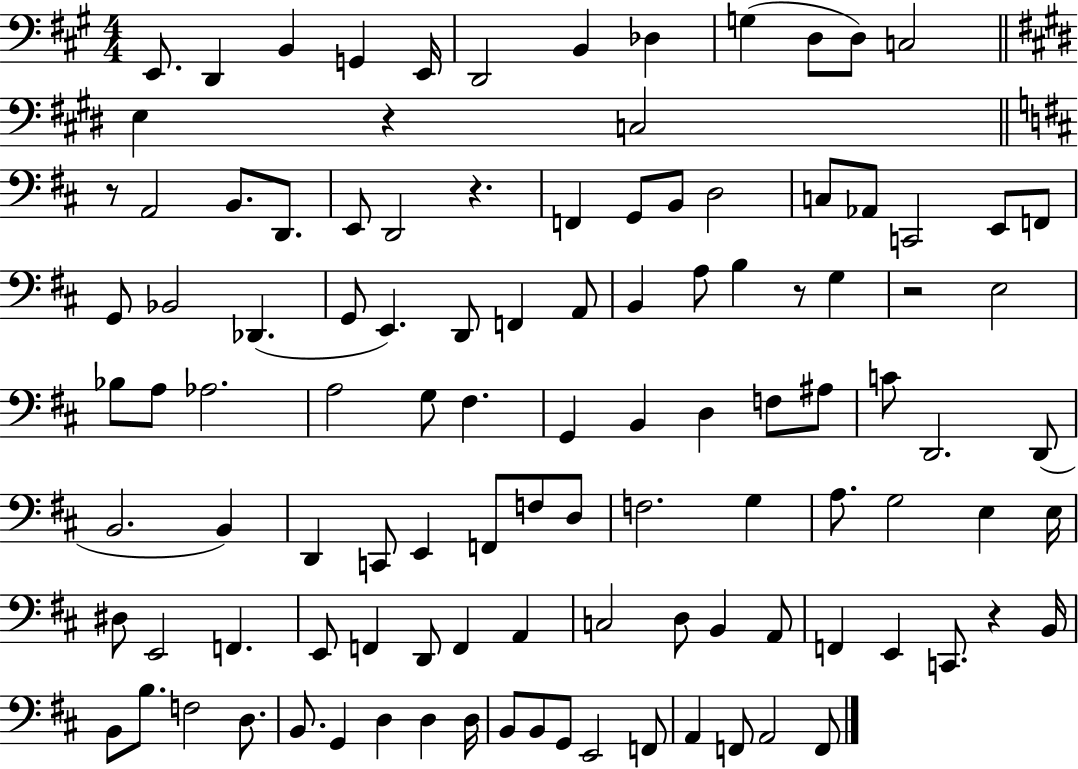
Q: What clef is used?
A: bass